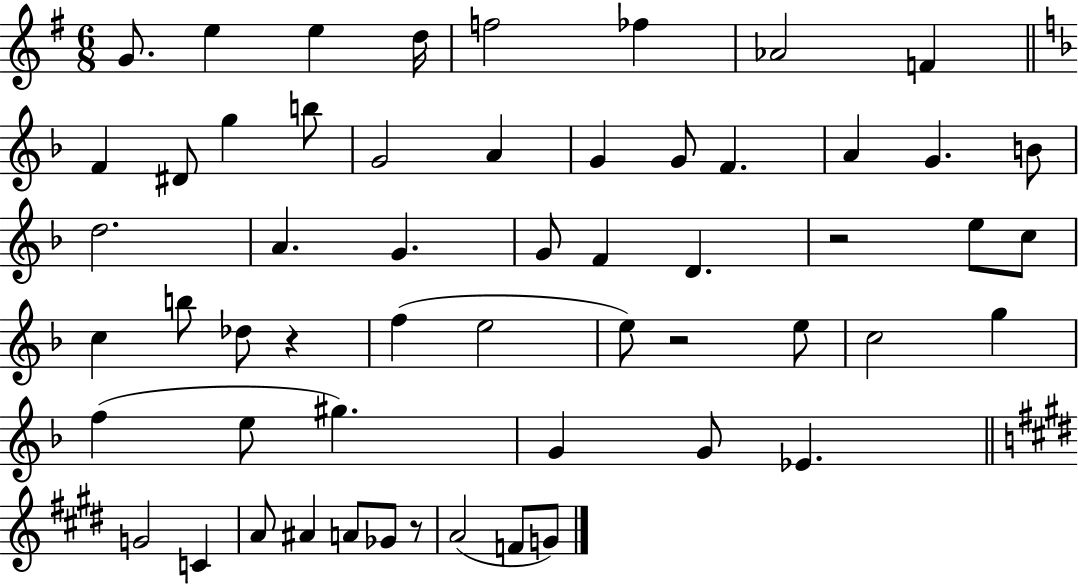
{
  \clef treble
  \numericTimeSignature
  \time 6/8
  \key g \major
  g'8. e''4 e''4 d''16 | f''2 fes''4 | aes'2 f'4 | \bar "||" \break \key f \major f'4 dis'8 g''4 b''8 | g'2 a'4 | g'4 g'8 f'4. | a'4 g'4. b'8 | \break d''2. | a'4. g'4. | g'8 f'4 d'4. | r2 e''8 c''8 | \break c''4 b''8 des''8 r4 | f''4( e''2 | e''8) r2 e''8 | c''2 g''4 | \break f''4( e''8 gis''4.) | g'4 g'8 ees'4. | \bar "||" \break \key e \major g'2 c'4 | a'8 ais'4 a'8 ges'8 r8 | a'2( f'8 g'8) | \bar "|."
}